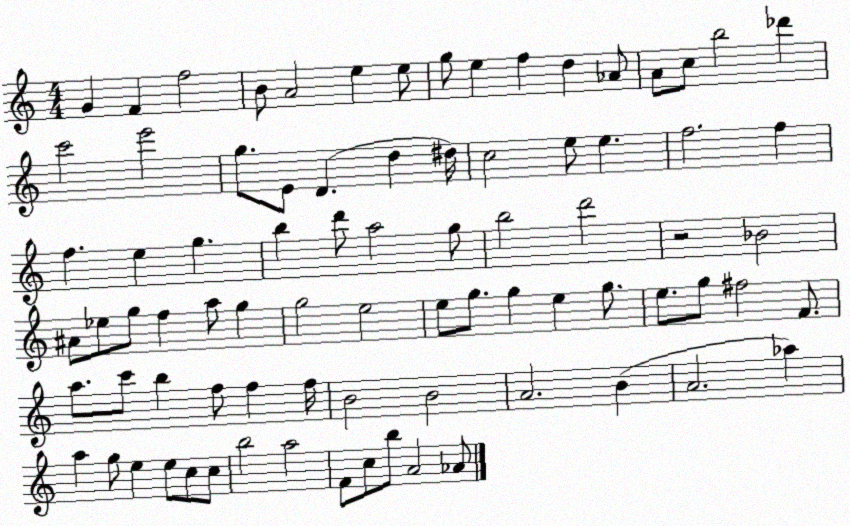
X:1
T:
M:4/4
L:1/8
K:C
G2 F2 f4 | B A4 e2 e | g e2 f2 d2 _A | A c b4 _d'2 |
c'4 e'4 | g3/2 E (D3 d2 ^d/2) | c4 e e3 | f6 f2 |
f3 e2 g3 | b2 d' a4 g | b4 d'4 | z4 _B4 |
^A _e g f2 =a g2 | g4 e4 | e g3/2 g2 e2 g3/2 | e3/2 g ^f4 =F3/2 |
a3/2 c' b2 f f2 f/2 | B4 B4 | A6 (B2 | A6 _a2) |
a2 g e2 e c c | b4 a4 | F c b A4 _A |]